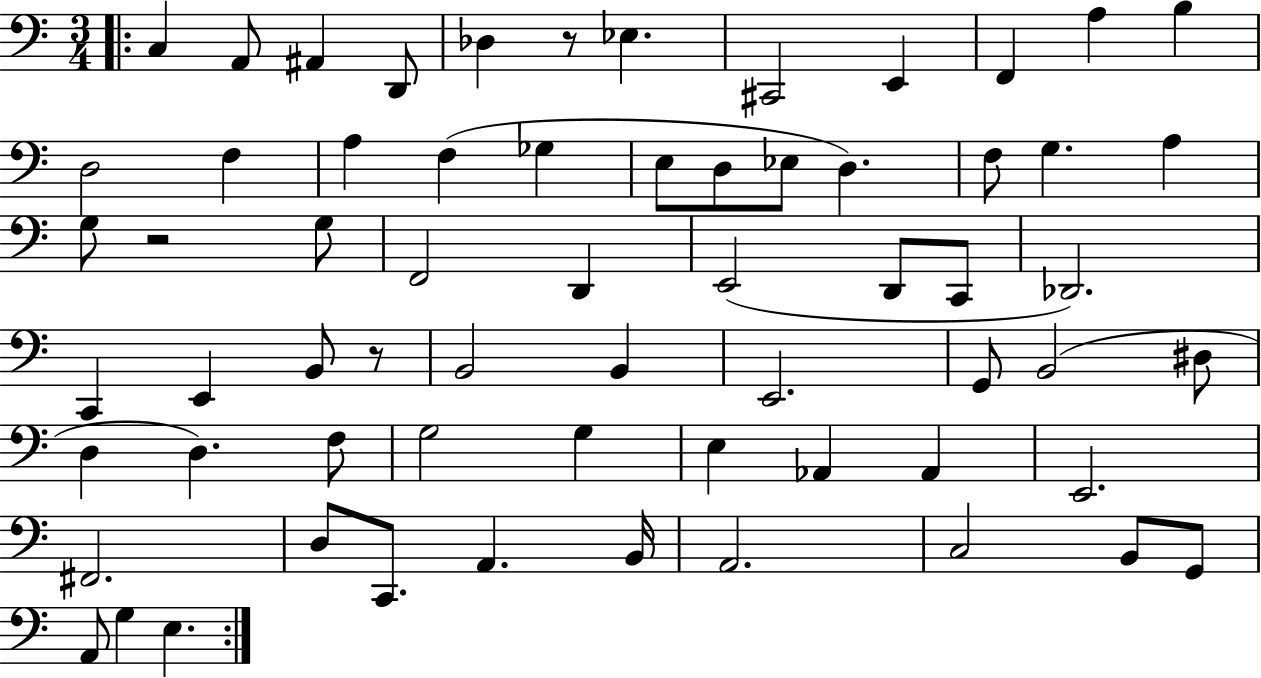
X:1
T:
M:3/4
L:1/8
K:C clef=bass
|: C,2 A,, ^A,,2 D,, | _D,2 z _E,3 | ^C,,4 E,,2 | F,,2 A,2 B,2 |
D,4 F,2 | A,2 (F,2 _G,2 | E, D, _E, D,3) | F, G,3 A,2 |
G, z4 G, | F,,4 D,,2 | (E,,4 D,, C,, | _D,,6) |
C,,2 E,,2 B,, z | B,,4 B,,2 | E,,6 | G,, (B,,4 ^D, |
D,2 D,3) F, | G,4 G,2 | E,2 _A,,2 _A,,2 | E,,6 |
^F,,6 | D, C,,3/2 A,,3 B,,/2 | A,,6 | C,4 B,, G,, |
A,, G,2 E,3 :|